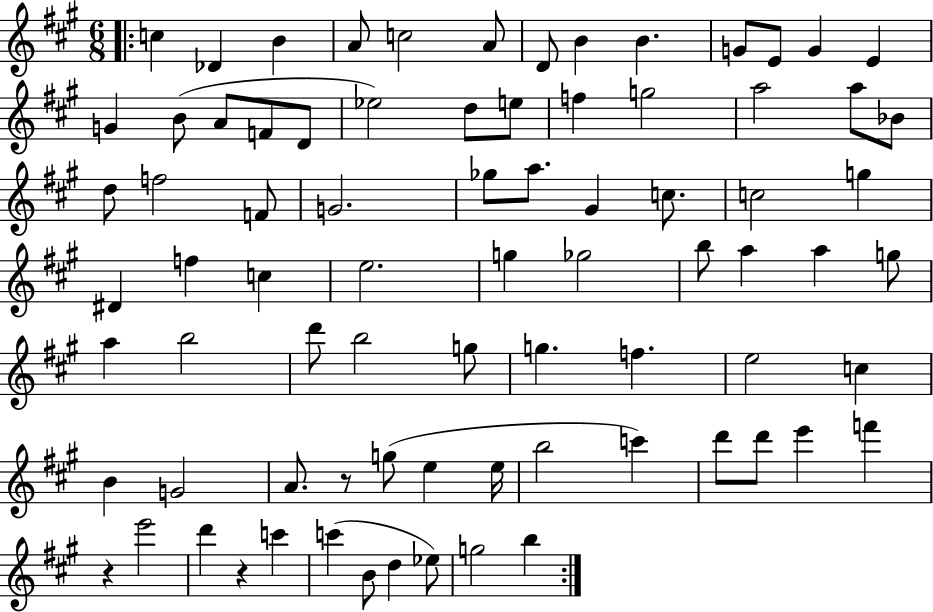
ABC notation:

X:1
T:
M:6/8
L:1/8
K:A
|: =c2 _D2 B2 | A =c4 A | D B2 B3 | =G E =G2 E2 |
=G2 (B A =F D | _e4) d =e | =f2 =g4 | a4 a _B |
d =f4 =F | =G6 | _g a3/2 ^G2 =c3/2 | =c4 =g2 |
^D2 =f2 =c2 | e6 | =g2 _g4 | b a2 a2 =g |
a2 b4 | d' b4 =g | =g3 =f3 | e4 =c2 |
B2 =G4 | A3/2 z (=g e2 e/2 | b4 =c'2) | d' d' e'2 =f'2 |
z2 e'4 | d'2 z2 =c'2 | (=c'2 B d2 _e) | =g4 b2 :|